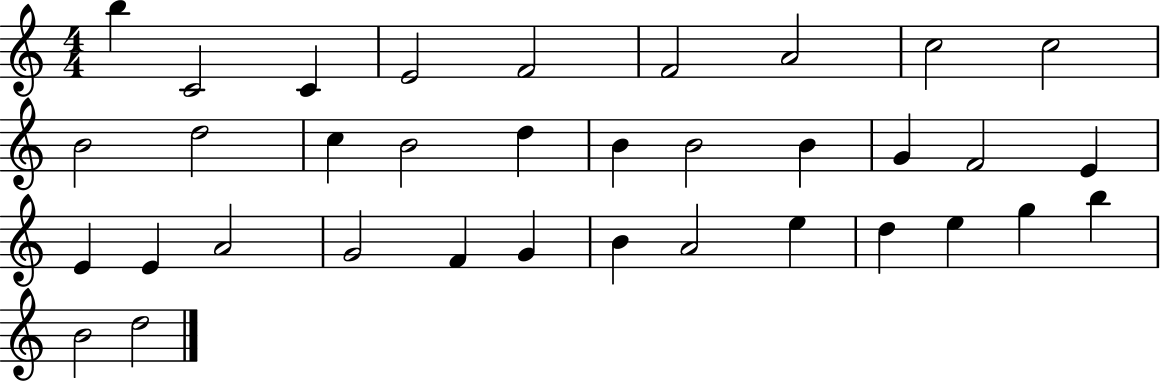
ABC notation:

X:1
T:
M:4/4
L:1/8
K:C
b2 C4 C2 | E4 F4 | F4 A4 | c4 c4 |
B4 d4 | c2 B4 d2 | B2 B4 B2 | G2 F4 E2 |
E2 E2 A4 | G4 F2 G2 | B2 A4 e2 | d2 e2 g2 b2 |
B4 d4 |]